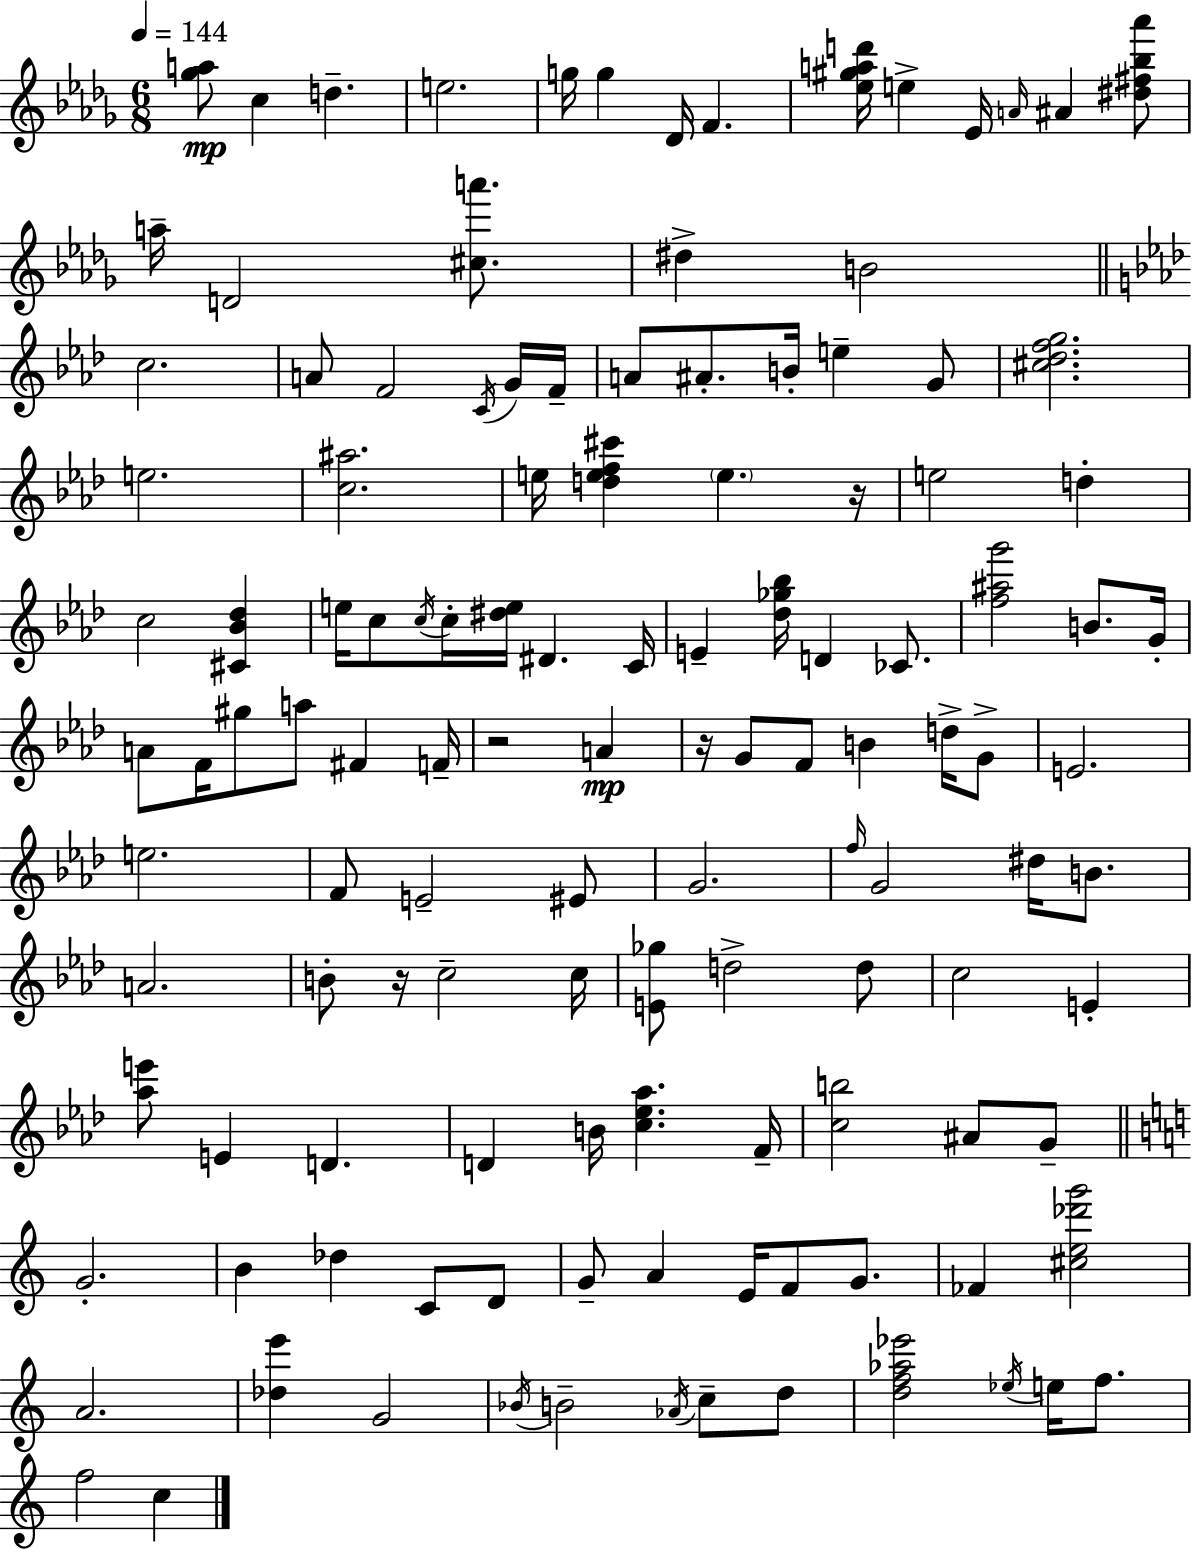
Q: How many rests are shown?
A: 4